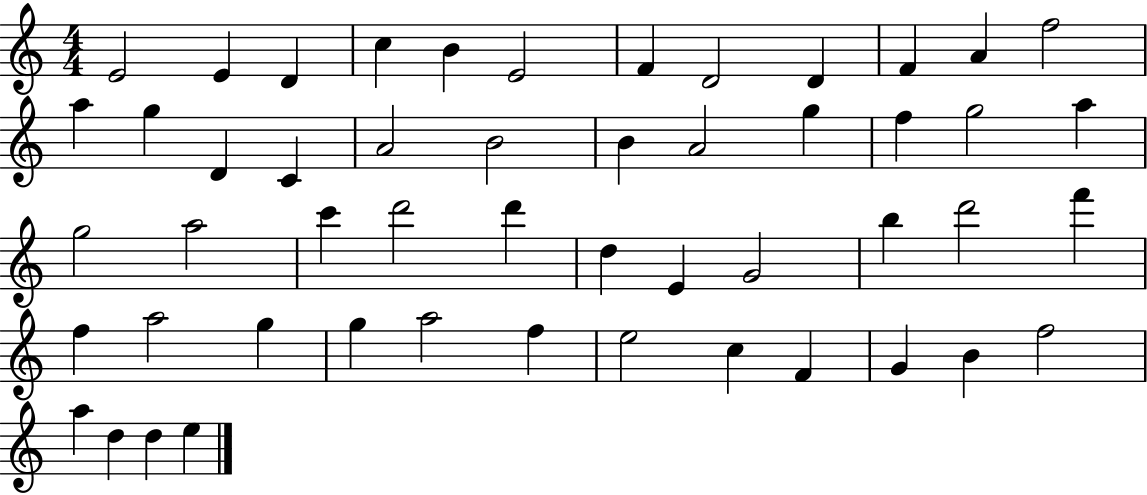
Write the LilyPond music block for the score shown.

{
  \clef treble
  \numericTimeSignature
  \time 4/4
  \key c \major
  e'2 e'4 d'4 | c''4 b'4 e'2 | f'4 d'2 d'4 | f'4 a'4 f''2 | \break a''4 g''4 d'4 c'4 | a'2 b'2 | b'4 a'2 g''4 | f''4 g''2 a''4 | \break g''2 a''2 | c'''4 d'''2 d'''4 | d''4 e'4 g'2 | b''4 d'''2 f'''4 | \break f''4 a''2 g''4 | g''4 a''2 f''4 | e''2 c''4 f'4 | g'4 b'4 f''2 | \break a''4 d''4 d''4 e''4 | \bar "|."
}